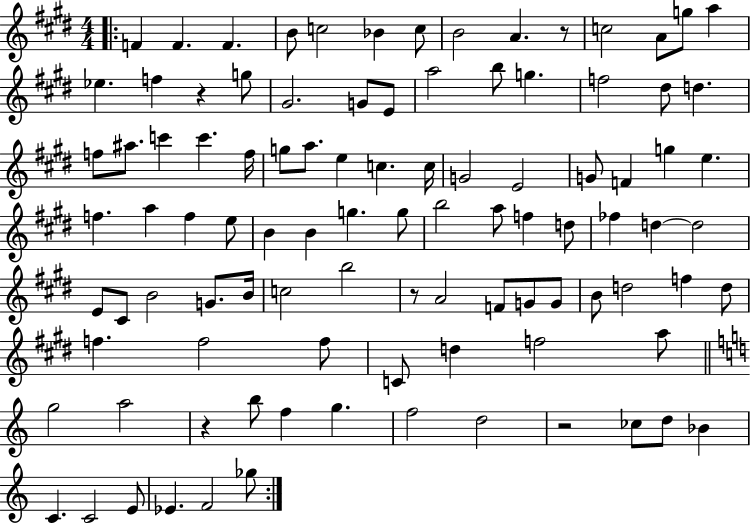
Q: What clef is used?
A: treble